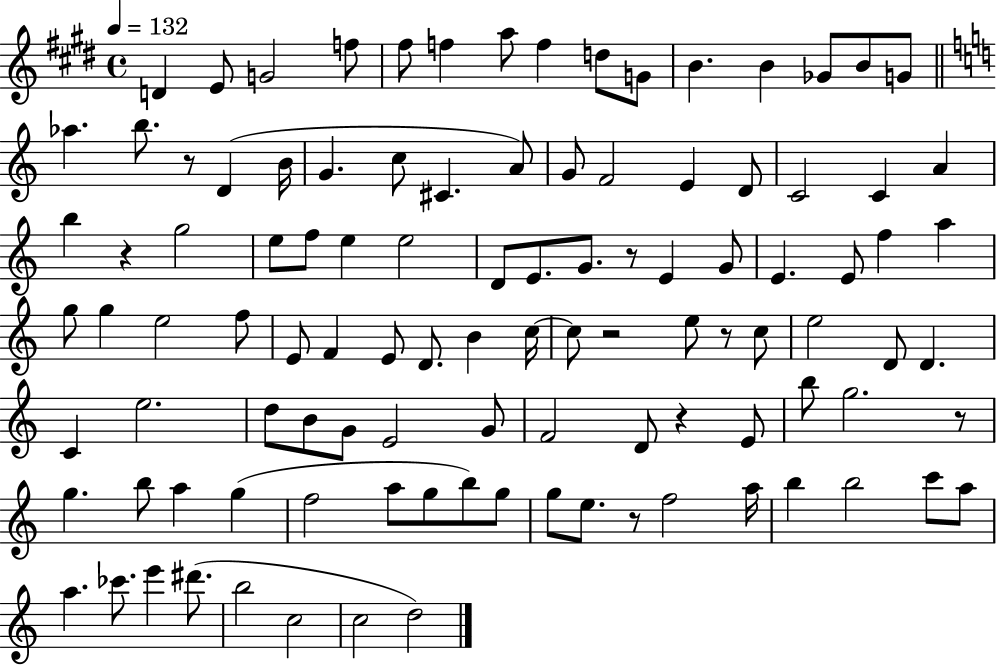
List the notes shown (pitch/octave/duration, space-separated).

D4/q E4/e G4/h F5/e F#5/e F5/q A5/e F5/q D5/e G4/e B4/q. B4/q Gb4/e B4/e G4/e Ab5/q. B5/e. R/e D4/q B4/s G4/q. C5/e C#4/q. A4/e G4/e F4/h E4/q D4/e C4/h C4/q A4/q B5/q R/q G5/h E5/e F5/e E5/q E5/h D4/e E4/e. G4/e. R/e E4/q G4/e E4/q. E4/e F5/q A5/q G5/e G5/q E5/h F5/e E4/e F4/q E4/e D4/e. B4/q C5/s C5/e R/h E5/e R/e C5/e E5/h D4/e D4/q. C4/q E5/h. D5/e B4/e G4/e E4/h G4/e F4/h D4/e R/q E4/e B5/e G5/h. R/e G5/q. B5/e A5/q G5/q F5/h A5/e G5/e B5/e G5/e G5/e E5/e. R/e F5/h A5/s B5/q B5/h C6/e A5/e A5/q. Cb6/e. E6/q D#6/e. B5/h C5/h C5/h D5/h